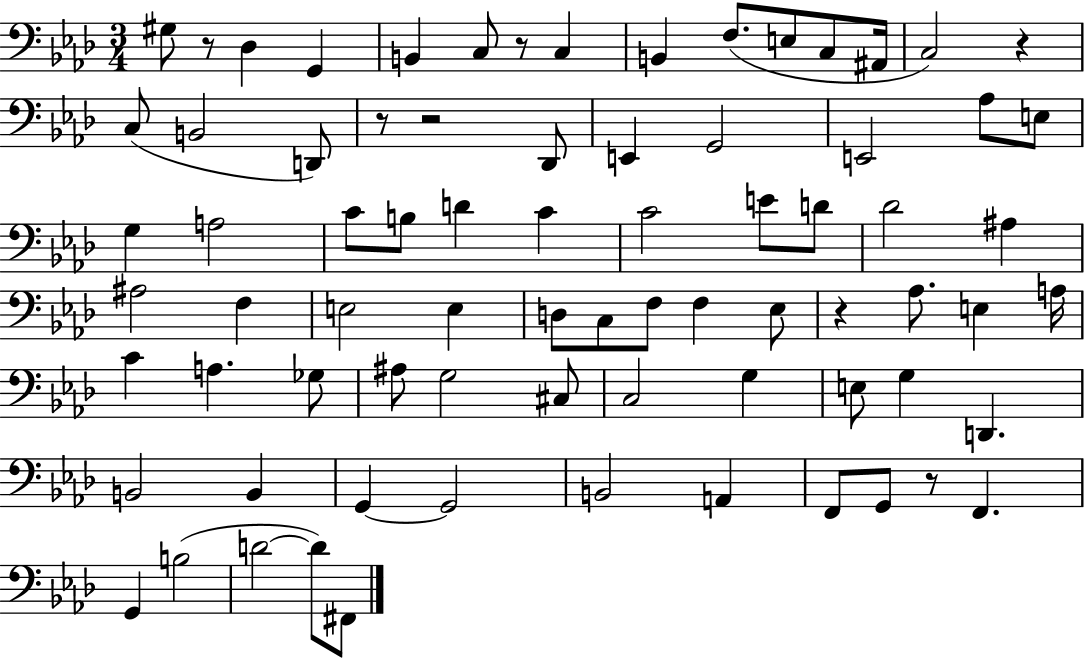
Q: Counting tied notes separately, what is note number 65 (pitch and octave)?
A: G2